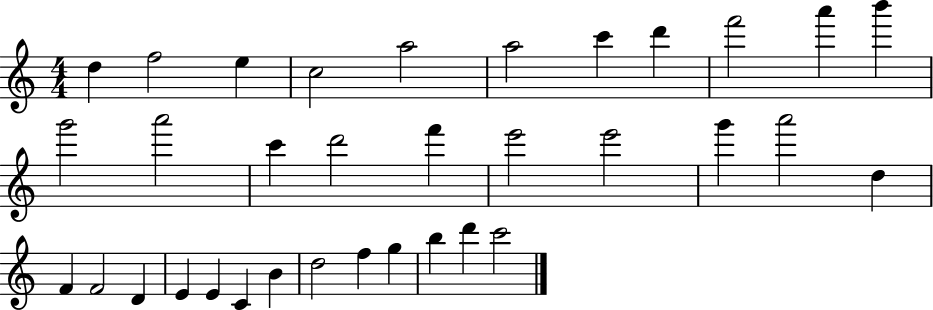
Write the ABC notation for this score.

X:1
T:
M:4/4
L:1/8
K:C
d2 f4 e2 | c4 a4 | a4 c'2 d'2 | f'4 a'2 b'2 |
g'4 a'4 | c'2 d'4 f'2 | e'4 e'4 | g'2 a'4 d2 |
F2 F4 D2 | E2 E2 C2 B2 | d4 f2 g2 | b2 d'2 c'4 |]